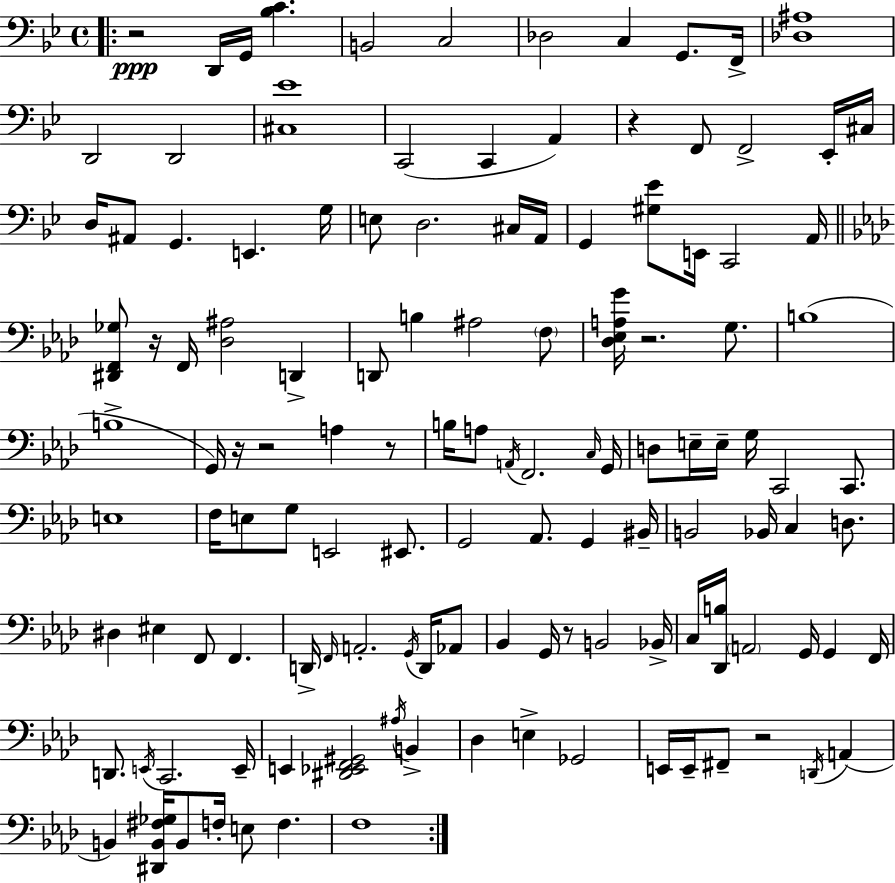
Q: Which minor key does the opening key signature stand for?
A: G minor